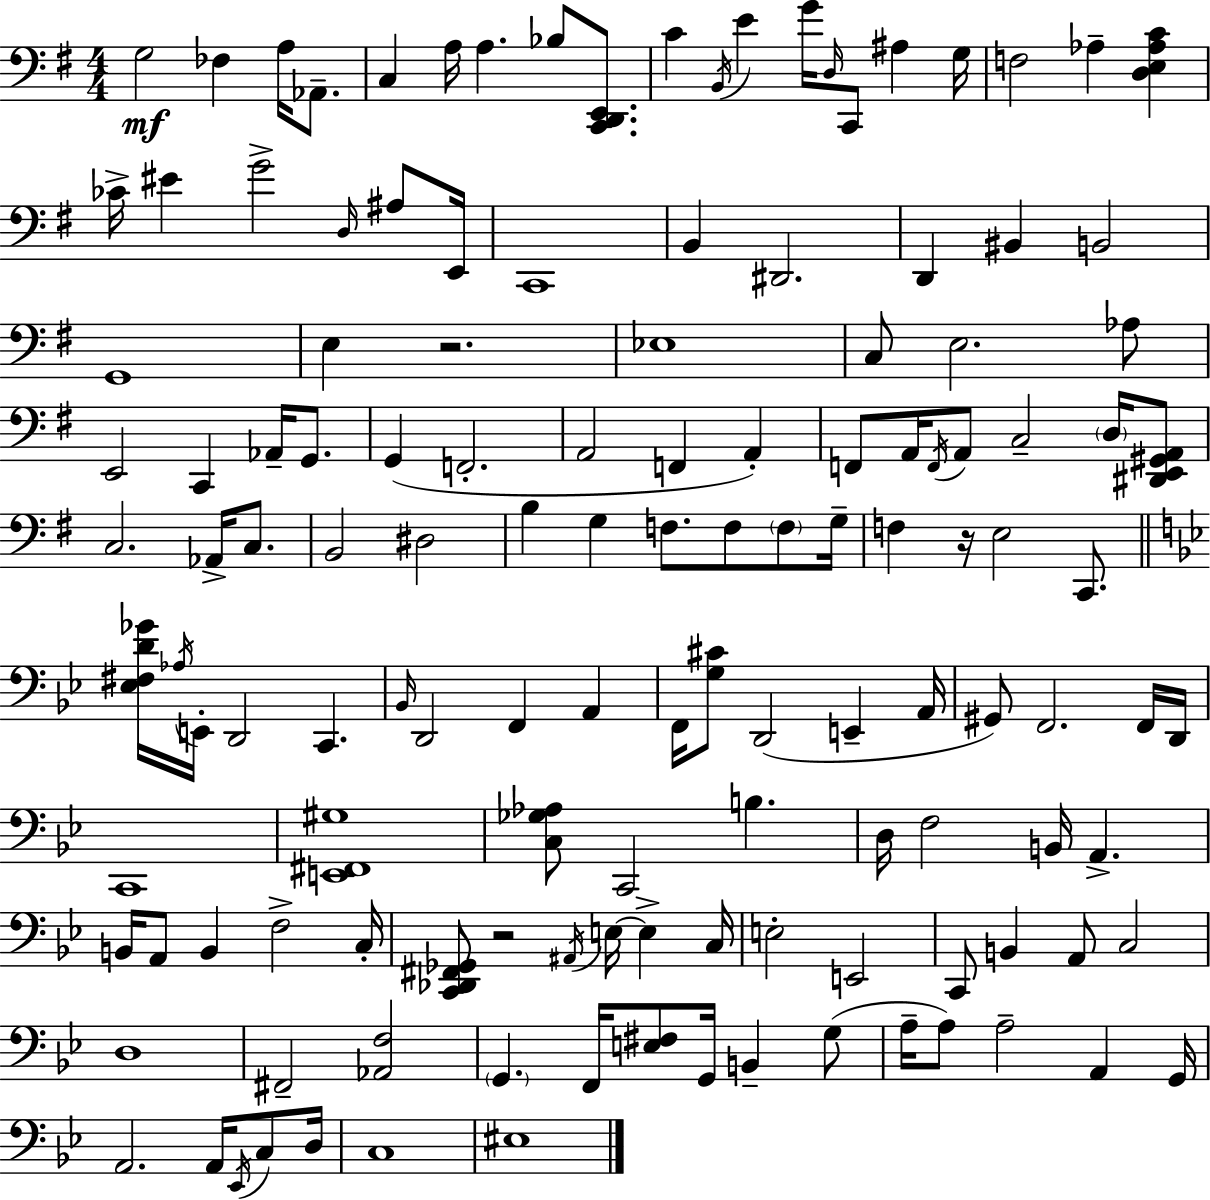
G3/h Fb3/q A3/s Ab2/e. C3/q A3/s A3/q. Bb3/e [C2,D2,E2]/e. C4/q {B2/s} E4/q G4/s {D3/s} C2/e A#3/q G3/s F3/h Ab3/q [D3,E3,Ab3,C4]/q Cb4/s E#4/q G4/h {D3/s} A#3/e E2/s C2/w B2/q D#2/h. D2/q B#2/q B2/h G2/w E3/q R/h. Eb3/w C3/e E3/h. Ab3/e E2/h C2/q Ab2/s G2/e. G2/q F2/h. A2/h F2/q A2/q F2/e A2/s {F2/s} A2/e C3/h D3/s [D#2,E2,G#2,A2]/e C3/h. Ab2/s C3/e. B2/h D#3/h B3/q G3/q F3/e. F3/e F3/e G3/s F3/q R/s E3/h C2/e. [Eb3,F#3,D4,Gb4]/s {Ab3/s} E2/s D2/h C2/q. {Bb2/s} D2/h F2/q A2/q F2/s [G3,C#4]/e D2/h E2/q A2/s G#2/e F2/h. F2/s D2/s C2/w [E2,F#2,G#3]/w [C3,Gb3,Ab3]/e C2/h B3/q. D3/s F3/h B2/s A2/q. B2/s A2/e B2/q F3/h C3/s [C2,Db2,F#2,Gb2]/e R/h {A#2/s} E3/s E3/q C3/s E3/h E2/h C2/e B2/q A2/e C3/h D3/w F#2/h [Ab2,F3]/h G2/q. F2/s [E3,F#3]/e G2/s B2/q G3/e A3/s A3/e A3/h A2/q G2/s A2/h. A2/s {Eb2/s} C3/e D3/s C3/w E#3/w